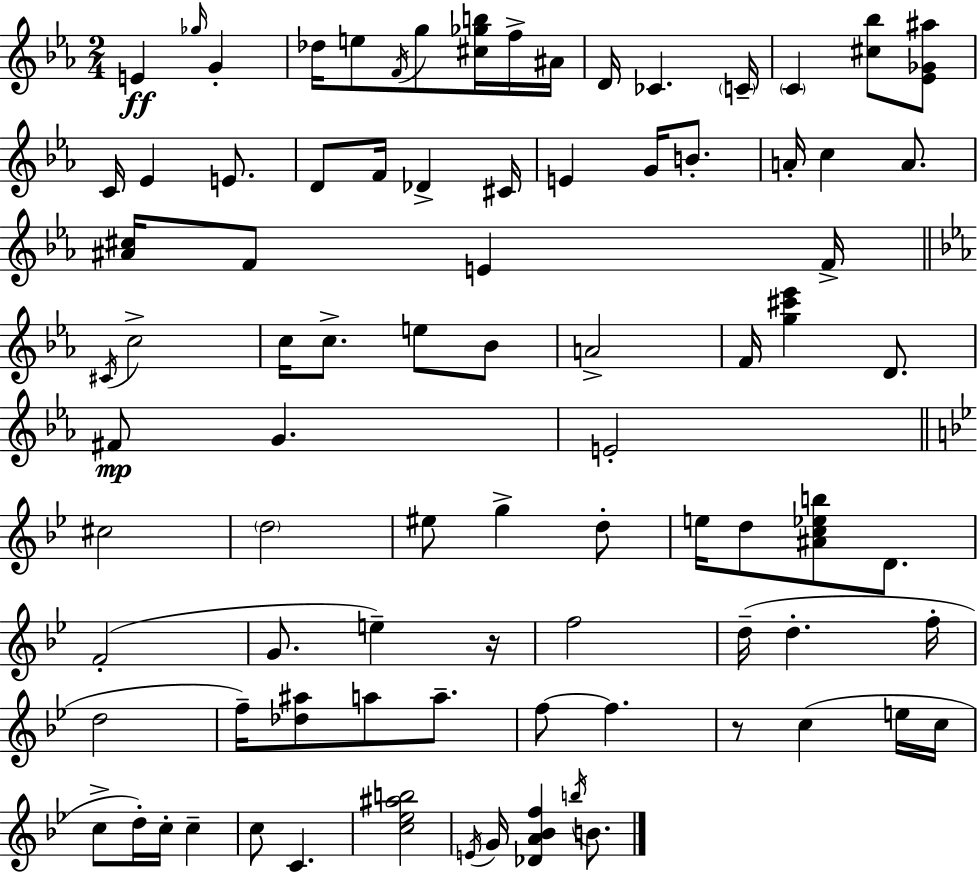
E4/q {Gb5/s} G4/q Db5/s E5/e {F4/s} G5/e [C#5,Gb5,B5]/s F5/s A#4/s D4/s Cb4/q. C4/s C4/q [C#5,Bb5]/e [Eb4,Gb4,A#5]/e C4/s Eb4/q E4/e. D4/e F4/s Db4/q C#4/s E4/q G4/s B4/e. A4/s C5/q A4/e. [A#4,C#5]/s F4/e E4/q F4/s {C#4/s} C5/h C5/s C5/e. E5/e Bb4/e A4/h F4/s [G5,C#6,Eb6]/q D4/e. F#4/e G4/q. E4/h C#5/h D5/h E#5/e G5/q D5/e E5/s D5/e [A#4,C5,Eb5,B5]/e D4/e. F4/h G4/e. E5/q R/s F5/h D5/s D5/q. F5/s D5/h F5/s [Db5,A#5]/e A5/e A5/e. F5/e F5/q. R/e C5/q E5/s C5/s C5/e D5/s C5/s C5/q C5/e C4/q. [C5,Eb5,A#5,B5]/h {E4/s} G4/s [Db4,A4,Bb4,F5]/q {B5/s} B4/e.